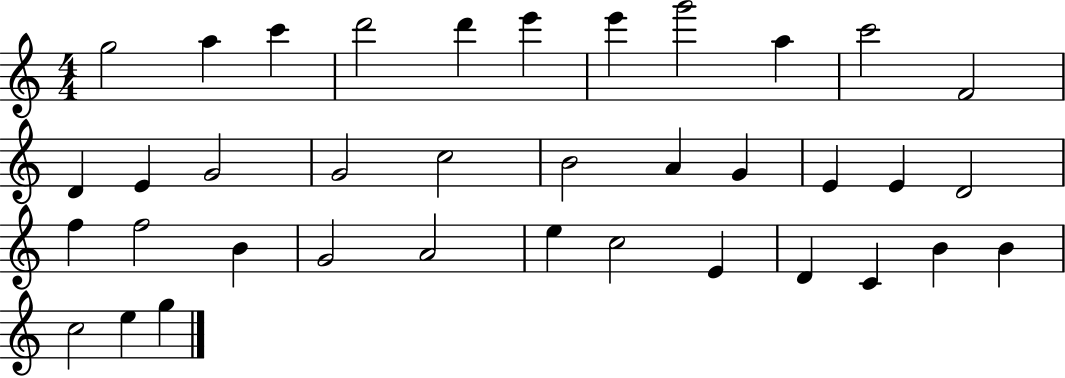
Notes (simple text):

G5/h A5/q C6/q D6/h D6/q E6/q E6/q G6/h A5/q C6/h F4/h D4/q E4/q G4/h G4/h C5/h B4/h A4/q G4/q E4/q E4/q D4/h F5/q F5/h B4/q G4/h A4/h E5/q C5/h E4/q D4/q C4/q B4/q B4/q C5/h E5/q G5/q